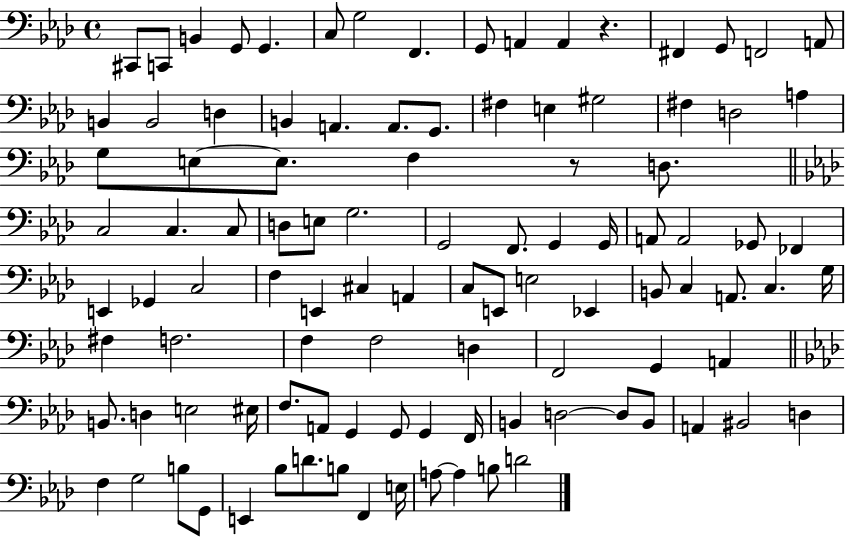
X:1
T:
M:C
L:1/8
K:Ab clef=bass
^C,, =C,, =B,,2 G,, G,,3 | C, G,4 F,,3 | G,, =A,,2 =A,,2 z3 | ^F,,2 G,, =F,,4 =A,, |
=B,,2 =B,,4 =D,2 | =B,,2 =A,,3 =A,,3/2 G,,3/2 | ^F,2 =E,2 ^G,4 | ^F,2 =D,4 =A,2 |
G, =E,- =E,3/2 F,2 z =D,3/2 ||
K:Ab clef=bass
C,4 C,3 C, | =D, =E, G,6 | G,,4 F,,3/2 G,,2 G,,/2 | =A,, =A,,4 _G,, _F,,2 |
=E,,2 _G,,2 C,4 | F,2 =E,,2 ^C,2 =A,,2 | C, =E,, =E,4 _E,,2 | =B,, C,2 =A,,3/2 C,3 G,/2 |
^F,2 =F,6 | F,2 F,4 =D,2 | F,,4 G,,2 =A,,2 ||
K:Ab clef=bass
=B,,3/2 =D,2 =E,4 ^E,/2 | F,3/2 =A,, G,,2 G,, G,,2 F,,/2 | =B,,2 =D,4- =D, =B,, | =A,,2 ^B,,4 =D,2 |
F,2 G,4 =B, G,, | =E,,2 B, =D3/2 =B, F,,2 =E,/2 | =A,- =A,2 =B, =D4 |]